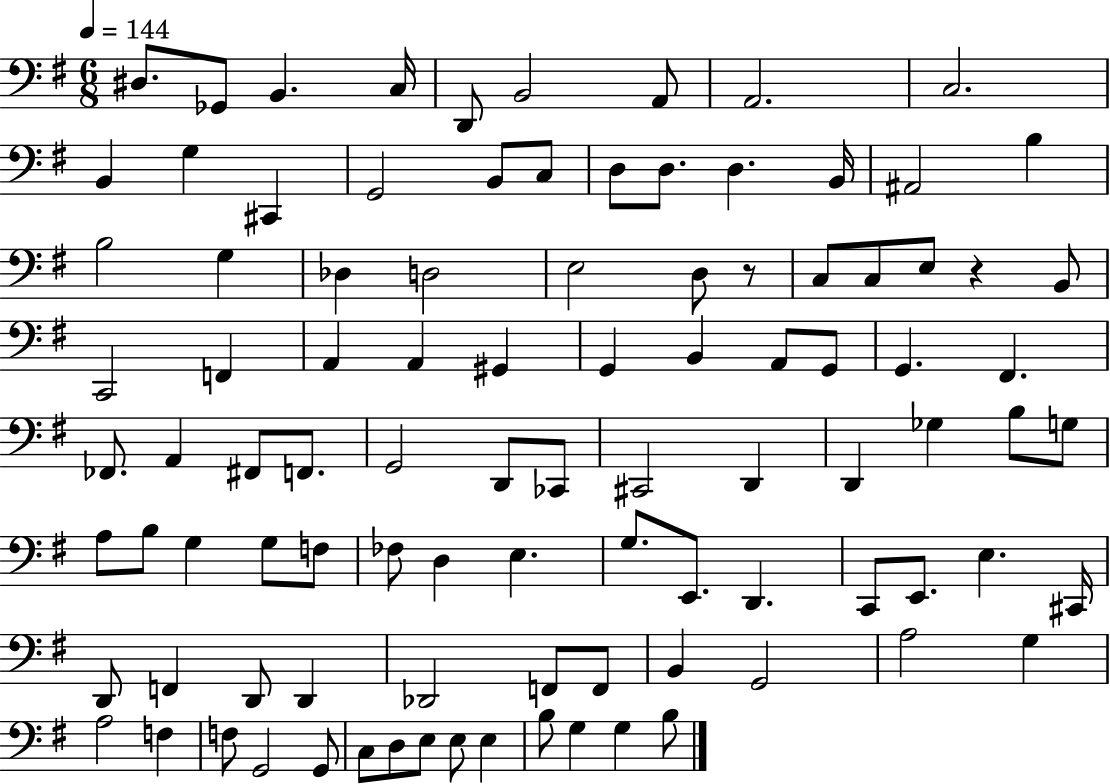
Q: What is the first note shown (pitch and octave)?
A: D#3